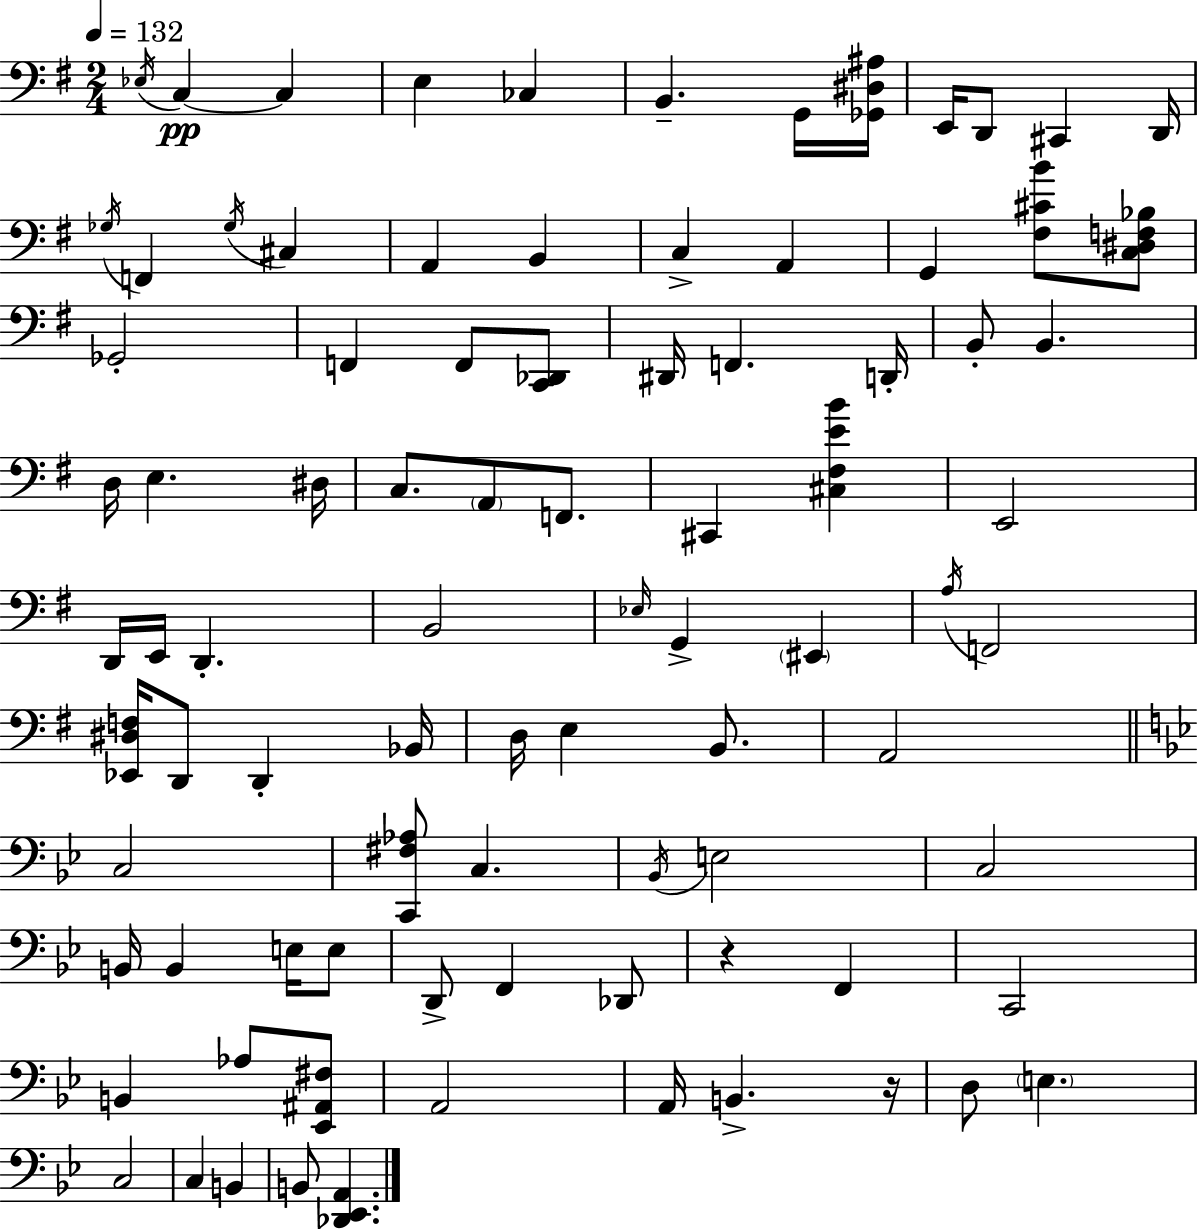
X:1
T:
M:2/4
L:1/8
Q:1/4=132
K:Em clef=bass
{/_E,/2} !pp!C,2- C,2 | E,2 _C,2 | !tenuto!B,,3 G,,/2 [_G,,^D,^A,]/2 | E,,/2 D,, ^C,,2 D,,/2 |
{/_G,/2} =F,,2 {/_G,/2} ^C,2 | A,,2 B,,2 | !accent!C,2 A,,2 | G,,2 [F,^CB] [=C,^D,=F,_B,] |
._G,,4 | =F,,2 =F,, [C,,_D,,] | ^D,,/2 =F,,3 .=D,,/2 | .B,, B,,3 |
D,/2 E,3 ^D,/2 | C,3/2 A,, =F,,3/2 | ^C,,2 [^C,F,EB]2 | E,,4 |
D,,/2 E,,/2 .D,,3 | B,,4 | {_E,/2} !accent!G,,2 ^E,,2 | {/A,/2} =F,,4 |
[_E,,^D,=F,]/2 =D,, .=D,,2 _B,,/2 | D,/2 E,2 B,,3/2 | A,,4 ||
K:Gm clef=bass
C,4 | [C,,^F,_A,] C,3 | {/B,,/2} =E,4 | C,4 |
=B,,/2 =B,,2 =E,/2 =E, | !accent!D,, F,,2 _D,, | z2 F,,2 | C,,4 |
=B,,2 _A, [E,,^A,,^F,] | A,,4 | A,,/2 !accent!=B,,3 z/2 | D, =E,3 |
C,4 | C,2 =B,,2 | =B,, [_D,,E,,A,,]3 |]